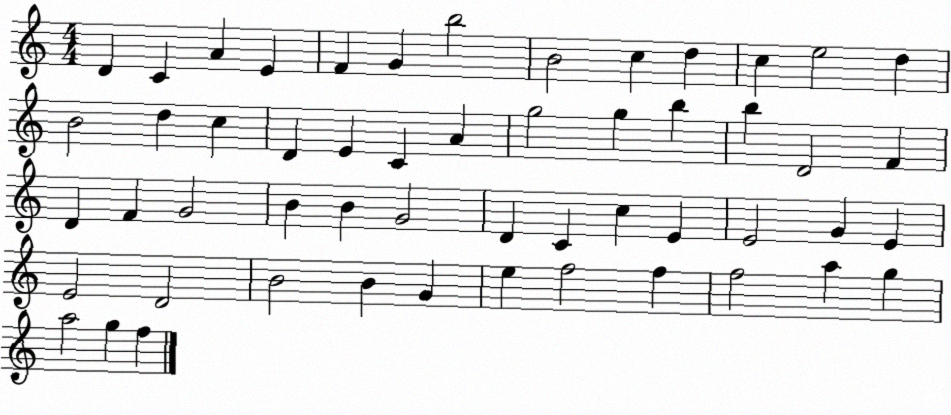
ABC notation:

X:1
T:
M:4/4
L:1/8
K:C
D2 C2 A2 E2 | F2 G2 b4 | B4 c2 d2 | c2 e4 d2 |
B4 d2 c2 | D2 E2 C2 A2 | g4 g2 b2 | b2 D4 F2 |
D2 F2 G4 | B2 B2 G4 | D2 C2 c2 E2 | E4 G2 E2 |
E4 D4 | B4 B2 G2 | e2 f4 f2 | f4 a2 g2 |
a4 g2 f2 |]